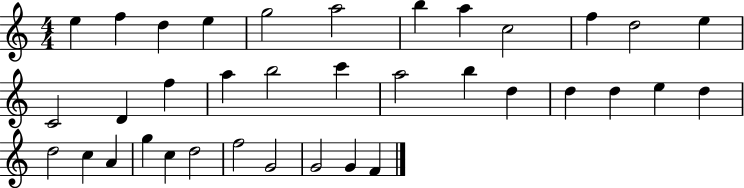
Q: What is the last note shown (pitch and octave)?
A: F4